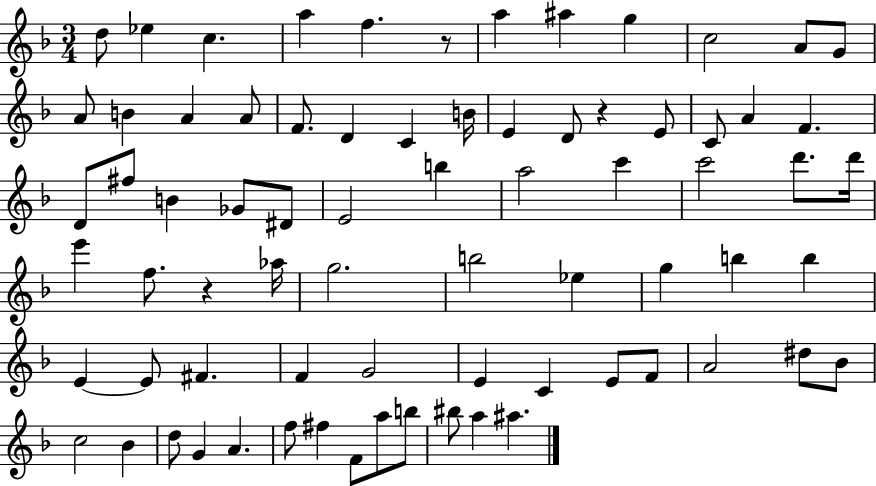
D5/e Eb5/q C5/q. A5/q F5/q. R/e A5/q A#5/q G5/q C5/h A4/e G4/e A4/e B4/q A4/q A4/e F4/e. D4/q C4/q B4/s E4/q D4/e R/q E4/e C4/e A4/q F4/q. D4/e F#5/e B4/q Gb4/e D#4/e E4/h B5/q A5/h C6/q C6/h D6/e. D6/s E6/q F5/e. R/q Ab5/s G5/h. B5/h Eb5/q G5/q B5/q B5/q E4/q E4/e F#4/q. F4/q G4/h E4/q C4/q E4/e F4/e A4/h D#5/e Bb4/e C5/h Bb4/q D5/e G4/q A4/q. F5/e F#5/q F4/e A5/e B5/e B#5/e A5/q A#5/q.